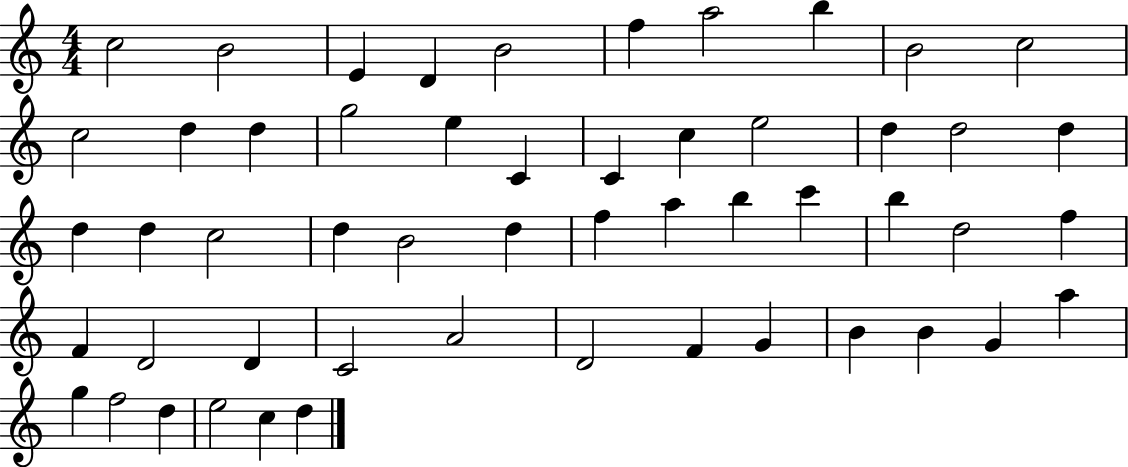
C5/h B4/h E4/q D4/q B4/h F5/q A5/h B5/q B4/h C5/h C5/h D5/q D5/q G5/h E5/q C4/q C4/q C5/q E5/h D5/q D5/h D5/q D5/q D5/q C5/h D5/q B4/h D5/q F5/q A5/q B5/q C6/q B5/q D5/h F5/q F4/q D4/h D4/q C4/h A4/h D4/h F4/q G4/q B4/q B4/q G4/q A5/q G5/q F5/h D5/q E5/h C5/q D5/q